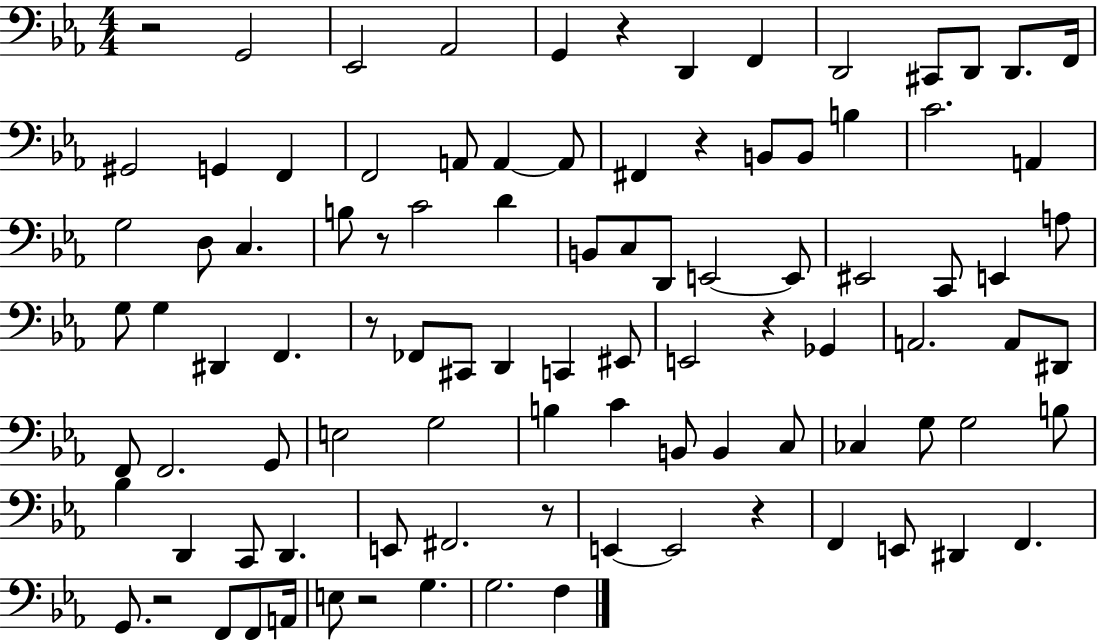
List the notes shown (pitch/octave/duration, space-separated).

R/h G2/h Eb2/h Ab2/h G2/q R/q D2/q F2/q D2/h C#2/e D2/e D2/e. F2/s G#2/h G2/q F2/q F2/h A2/e A2/q A2/e F#2/q R/q B2/e B2/e B3/q C4/h. A2/q G3/h D3/e C3/q. B3/e R/e C4/h D4/q B2/e C3/e D2/e E2/h E2/e E#2/h C2/e E2/q A3/e G3/e G3/q D#2/q F2/q. R/e Fb2/e C#2/e D2/q C2/q E#2/e E2/h R/q Gb2/q A2/h. A2/e D#2/e F2/e F2/h. G2/e E3/h G3/h B3/q C4/q B2/e B2/q C3/e Cb3/q G3/e G3/h B3/e Bb3/q D2/q C2/e D2/q. E2/e F#2/h. R/e E2/q E2/h R/q F2/q E2/e D#2/q F2/q. G2/e. R/h F2/e F2/e A2/s E3/e R/h G3/q. G3/h. F3/q